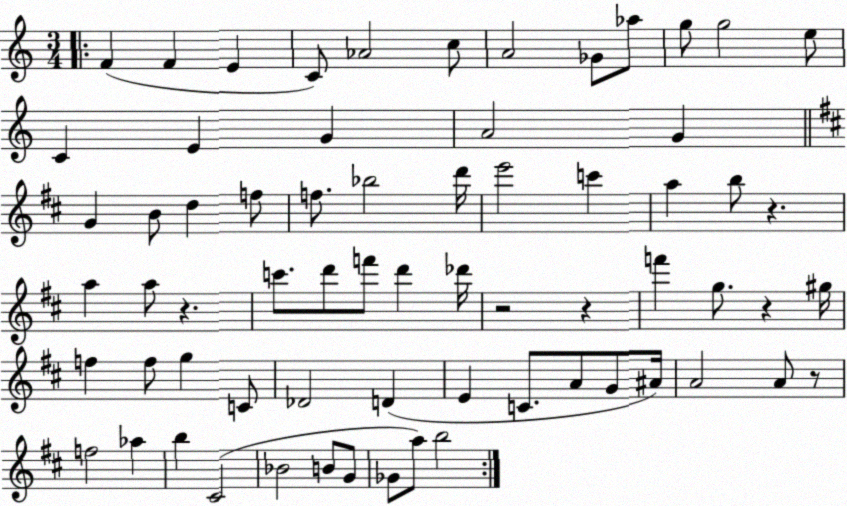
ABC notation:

X:1
T:
M:3/4
L:1/8
K:C
|: (F2 F2 E2 | C) _A4 c | A4 _G _a | g g4 e |
C2 E2 G2 | A4 G2 ||
K:D
G2 B d2 =f | =f3/2 _b4 d'/2 | e'4 =c'2 | a2 b z3 |
a2 a z3 | =c'3/2 d' =f' d'2 _d'/2 | z4 z2 | =f'2 g3/2 z2 ^g/2 |
=f2 =f g2 =C | _D4 (=D2 | E2 =C3/2 A G ^A/2) | A4 A z |
=f4 _a2 | b2 (C4 | _B4 =B G | _G a) b4 :|